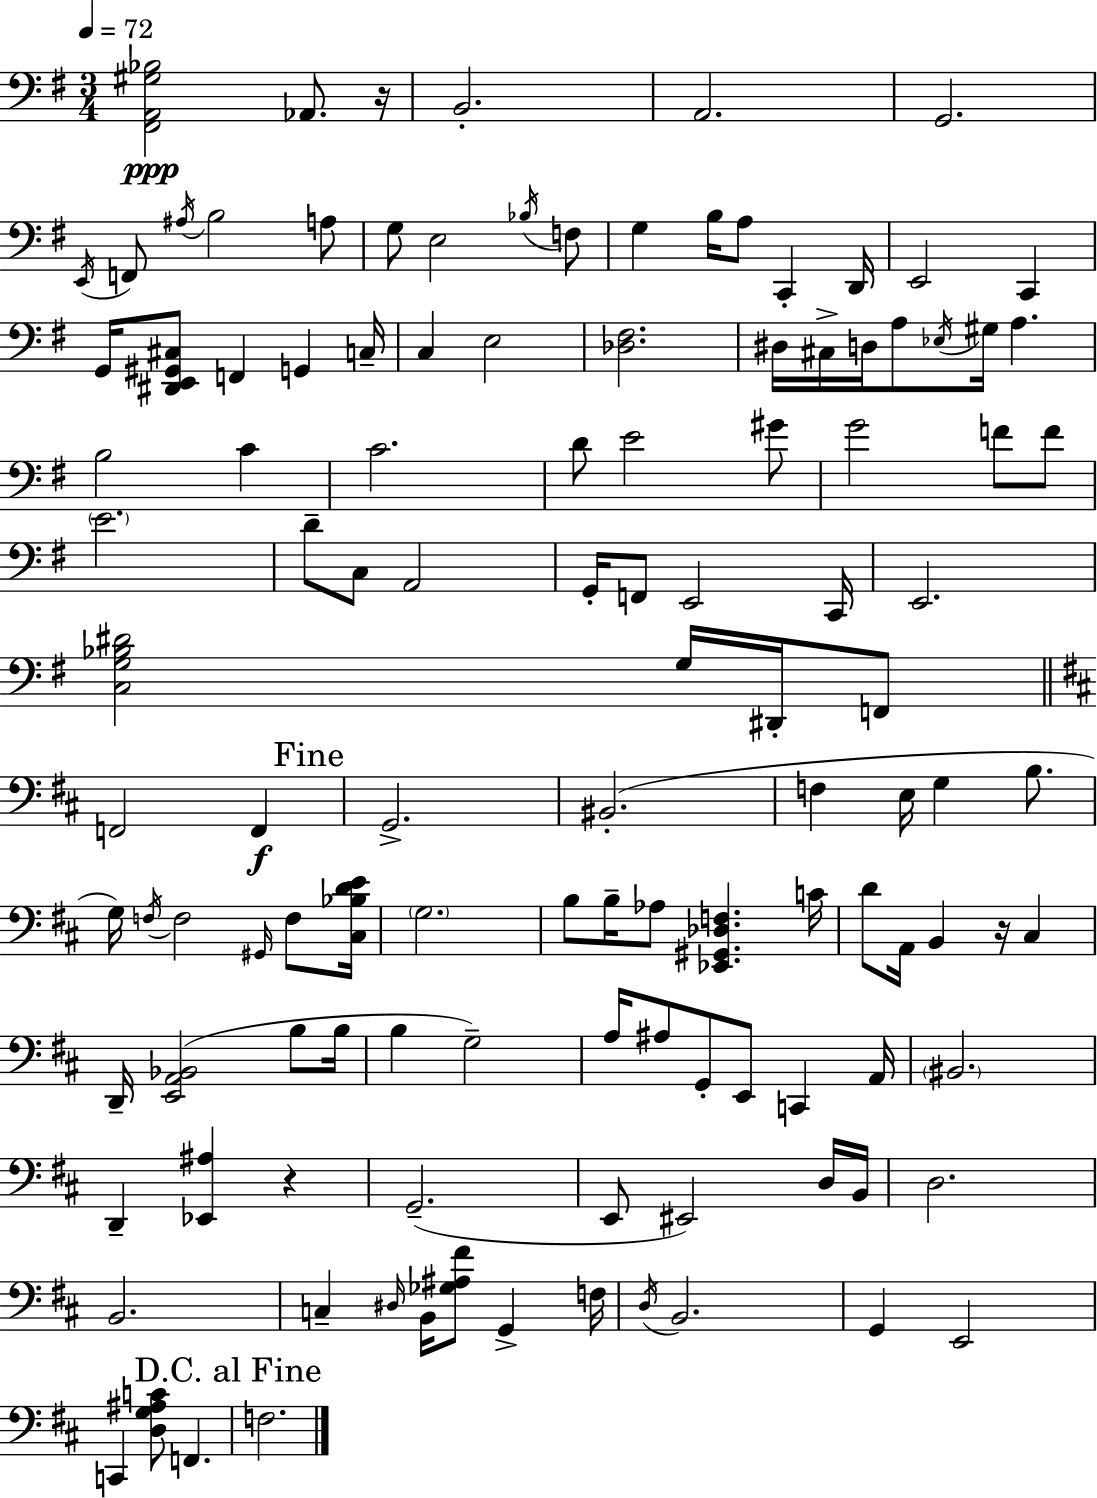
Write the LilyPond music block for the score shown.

{
  \clef bass
  \numericTimeSignature
  \time 3/4
  \key g \major
  \tempo 4 = 72
  <fis, a, gis bes>2\ppp aes,8. r16 | b,2.-. | a,2. | g,2. | \break \acciaccatura { e,16 } f,8 \acciaccatura { ais16 } b2 a8 | g8 e2 \acciaccatura { bes16 } f8 | g4 b16 a8 c,4-. d,16 | e,2 c,4 | \break g,16 <dis, e, gis, cis>8 f,4 g,4 c16-- | c4 e2 | <des fis>2. | dis16 cis16-> d16 a8 \acciaccatura { ees16 } gis16 a4. | \break b2 c'4 | c'2. | d'8 e'2 gis'8 | g'2 f'8 f'8 | \break \parenthesize e'2. | d'8-- c8 a,2 | g,16-. f,8 e,2 c,16 | e,2. | \break <c g bes dis'>2 g16 dis,16-. f,8 | \bar "||" \break \key b \minor f,2 f,4\f | \once \override Score.RehearsalMark.break-visibility = #begin-of-line-invisible \once \override Score.RehearsalMark.self-alignment-X = #RIGHT \mark "Fine" g,2.-> | bis,2.-.( | f4 e16 g4 b8. | \break g16) \acciaccatura { f16 } f2 \grace { gis,16 } f8 <cis bes d' e'>16 | \parenthesize g2. | b8 b16-- aes8 <ees, gis, des f>4. c'16 | d'8 a,16 b,4 r16 cis4 | \break d,16-- <e, a, bes,>2( b8 b16 | b4 g2--) | a16 ais8 g,8-. e,8 c,4 a,16 | \parenthesize bis,2. | \break d,4-- <ees, ais>4 r4 | g,2.--( | e,8 eis,2) d16 b,16 | d2. | \break b,2. | c4-- \grace { dis16 } b,16 <ges ais fis'>8 g,4-> f16 | \acciaccatura { d16 } b,2. | g,4 e,2 | \break c,4 <d g ais c'>8 f,4. | f2. | \once \override Score.RehearsalMark.break-visibility = #begin-of-line-invisible \once \override Score.RehearsalMark.self-alignment-X = #RIGHT \mark "D.C. al Fine" \bar "|."
}